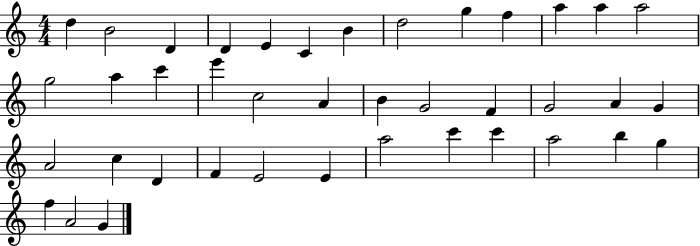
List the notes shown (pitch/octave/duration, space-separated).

D5/q B4/h D4/q D4/q E4/q C4/q B4/q D5/h G5/q F5/q A5/q A5/q A5/h G5/h A5/q C6/q E6/q C5/h A4/q B4/q G4/h F4/q G4/h A4/q G4/q A4/h C5/q D4/q F4/q E4/h E4/q A5/h C6/q C6/q A5/h B5/q G5/q F5/q A4/h G4/q